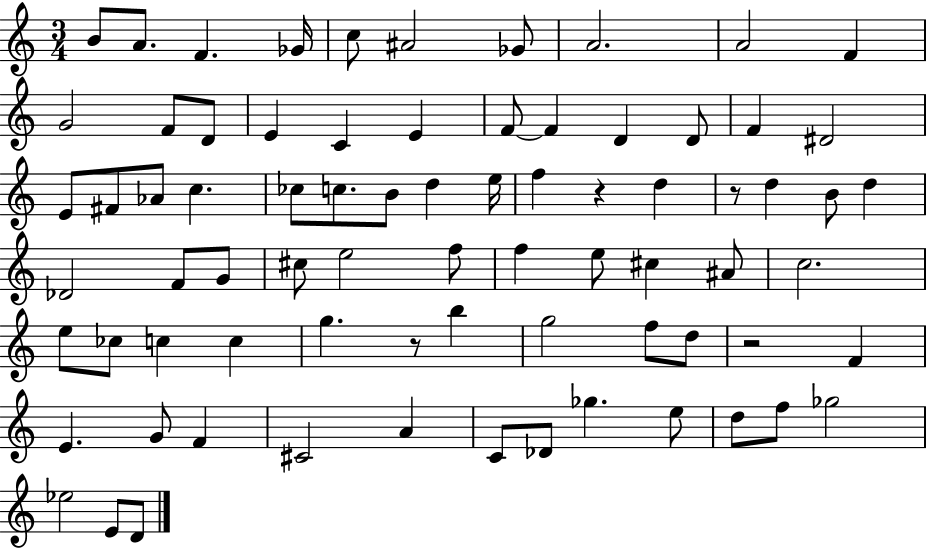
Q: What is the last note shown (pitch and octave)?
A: D4